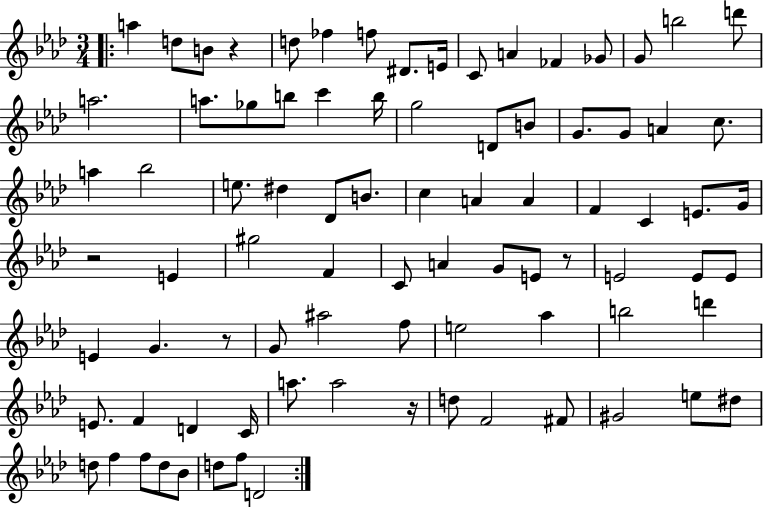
{
  \clef treble
  \numericTimeSignature
  \time 3/4
  \key aes \major
  \repeat volta 2 { \bar ".|:" a''4 d''8 b'8 r4 | d''8 fes''4 f''8 dis'8. e'16 | c'8 a'4 fes'4 ges'8 | g'8 b''2 d'''8 | \break a''2. | a''8. ges''8 b''8 c'''4 b''16 | g''2 d'8 b'8 | g'8. g'8 a'4 c''8. | \break a''4 bes''2 | e''8. dis''4 des'8 b'8. | c''4 a'4 a'4 | f'4 c'4 e'8. g'16 | \break r2 e'4 | gis''2 f'4 | c'8 a'4 g'8 e'8 r8 | e'2 e'8 e'8 | \break e'4 g'4. r8 | g'8 ais''2 f''8 | e''2 aes''4 | b''2 d'''4 | \break e'8. f'4 d'4 c'16 | a''8. a''2 r16 | d''8 f'2 fis'8 | gis'2 e''8 dis''8 | \break d''8 f''4 f''8 d''8 bes'8 | d''8 f''8 d'2 | }
}